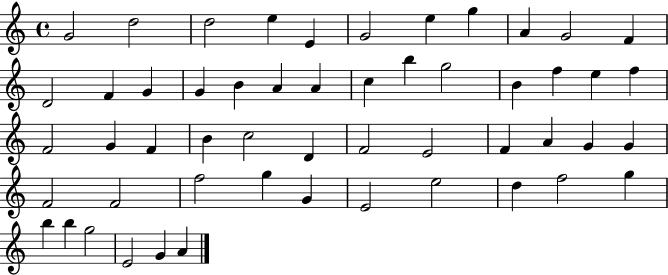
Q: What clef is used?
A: treble